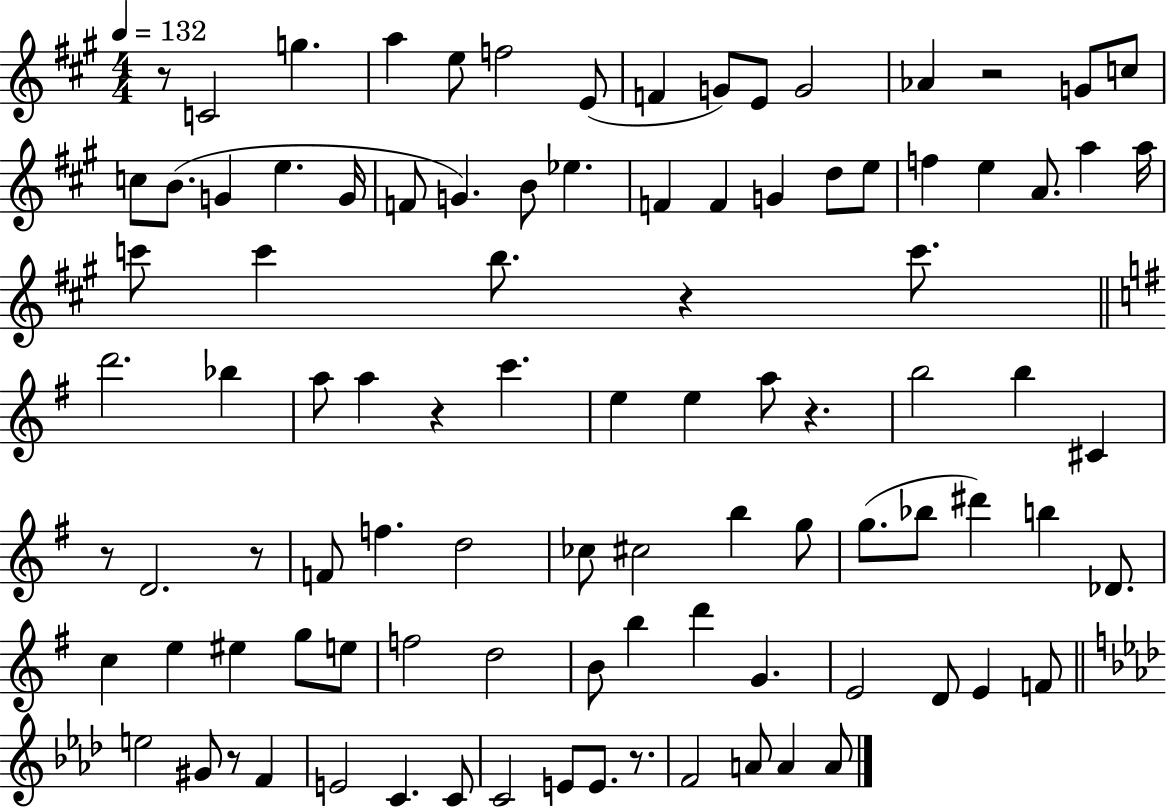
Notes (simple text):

R/e C4/h G5/q. A5/q E5/e F5/h E4/e F4/q G4/e E4/e G4/h Ab4/q R/h G4/e C5/e C5/e B4/e. G4/q E5/q. G4/s F4/e G4/q. B4/e Eb5/q. F4/q F4/q G4/q D5/e E5/e F5/q E5/q A4/e. A5/q A5/s C6/e C6/q B5/e. R/q C6/e. D6/h. Bb5/q A5/e A5/q R/q C6/q. E5/q E5/q A5/e R/q. B5/h B5/q C#4/q R/e D4/h. R/e F4/e F5/q. D5/h Cb5/e C#5/h B5/q G5/e G5/e. Bb5/e D#6/q B5/q Db4/e. C5/q E5/q E#5/q G5/e E5/e F5/h D5/h B4/e B5/q D6/q G4/q. E4/h D4/e E4/q F4/e E5/h G#4/e R/e F4/q E4/h C4/q. C4/e C4/h E4/e E4/e. R/e. F4/h A4/e A4/q A4/e